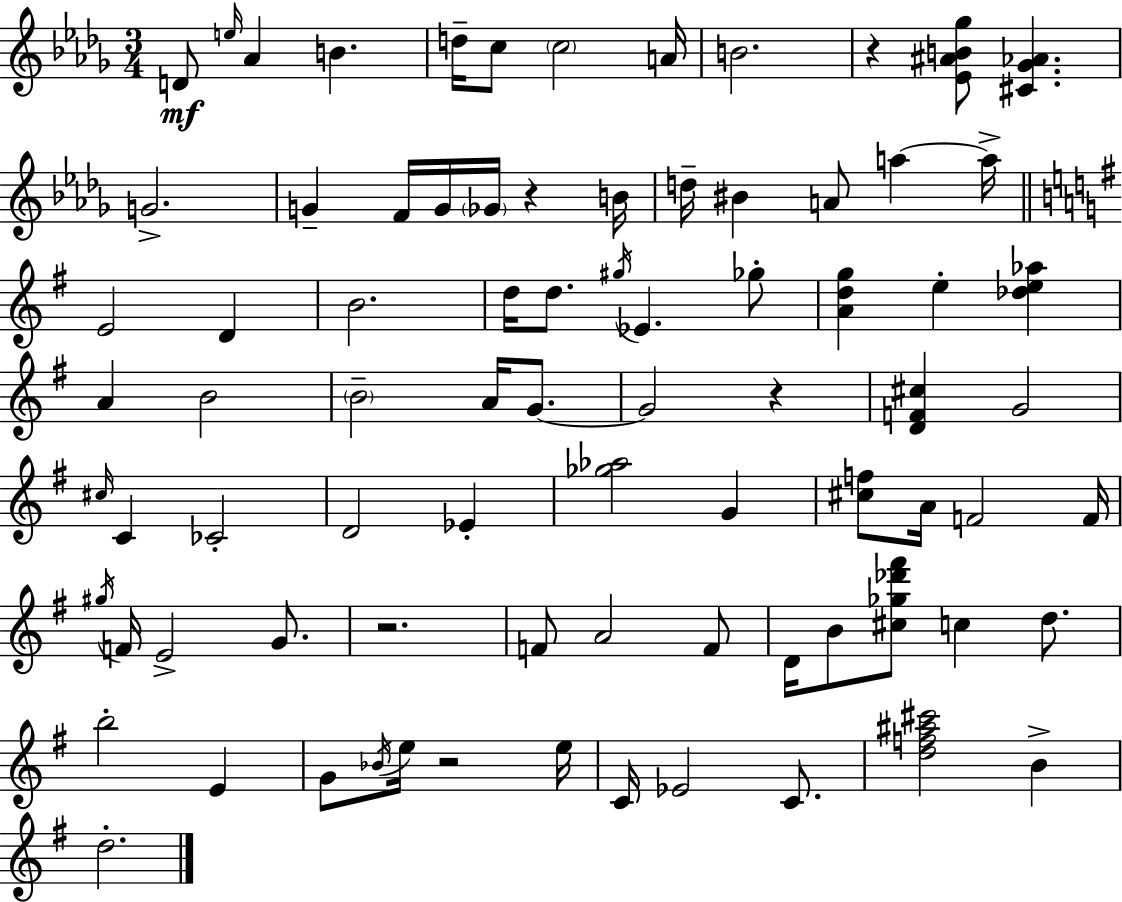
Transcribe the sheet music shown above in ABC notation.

X:1
T:
M:3/4
L:1/8
K:Bbm
!mf!=D {=e/2} A2 =B3 | !tenuto!=d/2 c c4 =A/2 | =B6 | z2 [E^A=Bg] [^CG_A]3 |
!accent!=G6 | !tenuto!=G2 F/2 =G/2 _G/2 z2 =B/2 | !tenuto!=d/2 ^B2 =A =a2- !accent!=a/2 ||
K:Em
E4 D2 | B6 | d/2 d3/2 {/^g/2} _E3 ._g | [Adg]2 .e2 [_de_a]2 |
A2 B4 | !tenuto!B4 A/2 G3/2- | G4 z2 | [D=F^c]2 G4 |
{^c/2} =C2 ._C4 | D4 ._E2 | [_g_a]4 =G2 | [^c=f] A/2 =F4 =F/2 |
{/^g/2} =F/2 !accent!E4 =G3/2 | z6 | =F A4 =F | D/2 B [^c_g_d'f'] =c2 =d3/2 |
.b4 E2 | G {/_B/2} e/2 z4 e/2 | C/2 _E4 C3/2 | [d=f^a^c']4 !accent!B2 |
.d6 |]